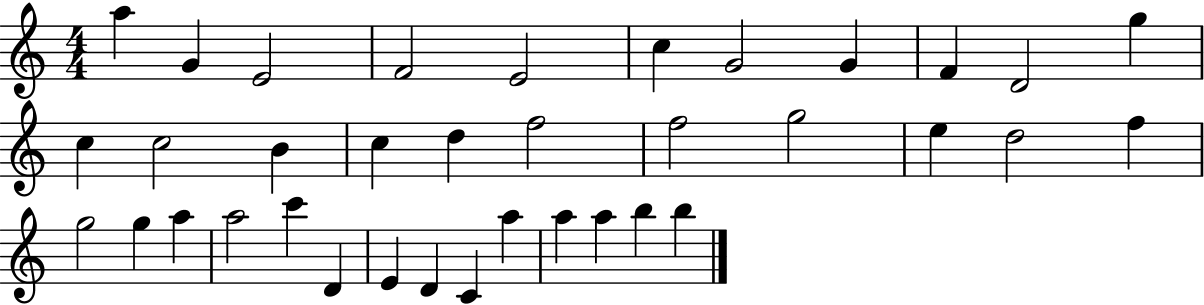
{
  \clef treble
  \numericTimeSignature
  \time 4/4
  \key c \major
  a''4 g'4 e'2 | f'2 e'2 | c''4 g'2 g'4 | f'4 d'2 g''4 | \break c''4 c''2 b'4 | c''4 d''4 f''2 | f''2 g''2 | e''4 d''2 f''4 | \break g''2 g''4 a''4 | a''2 c'''4 d'4 | e'4 d'4 c'4 a''4 | a''4 a''4 b''4 b''4 | \break \bar "|."
}